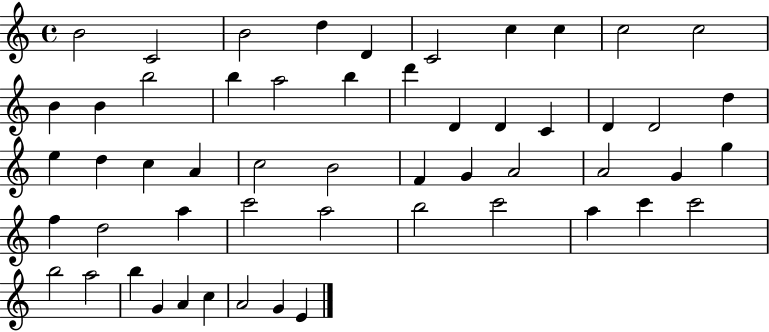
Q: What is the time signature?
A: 4/4